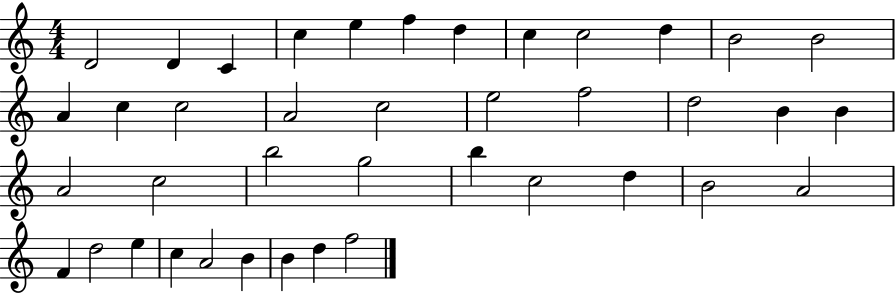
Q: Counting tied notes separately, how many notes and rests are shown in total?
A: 40